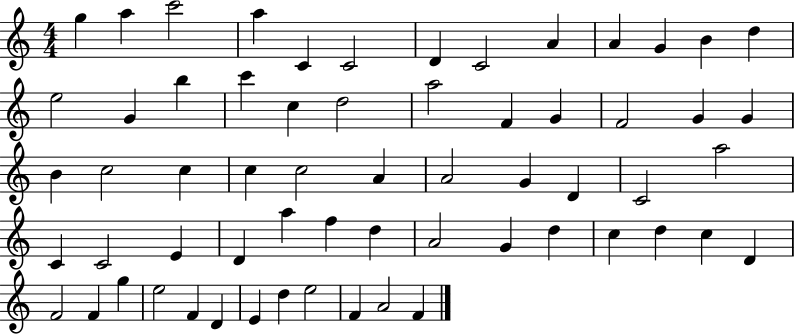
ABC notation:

X:1
T:
M:4/4
L:1/8
K:C
g2 a2 c'4 | a2 C2 C4 | D2 C4 A2 | A2 G2 B2 d2 |
e4 G2 b2 | c'2 c2 d4 | a4 F2 G2 | F4 G2 G2 |
B2 c4 c2 | c2 c4 A2 | A4 G2 D2 | C4 a4 |
C2 C4 E2 | D2 a2 f2 d2 | A4 G2 d2 | c2 d2 c2 D2 |
F4 F2 g2 | e4 F2 D2 | E2 d2 e4 | F2 A4 F2 |]